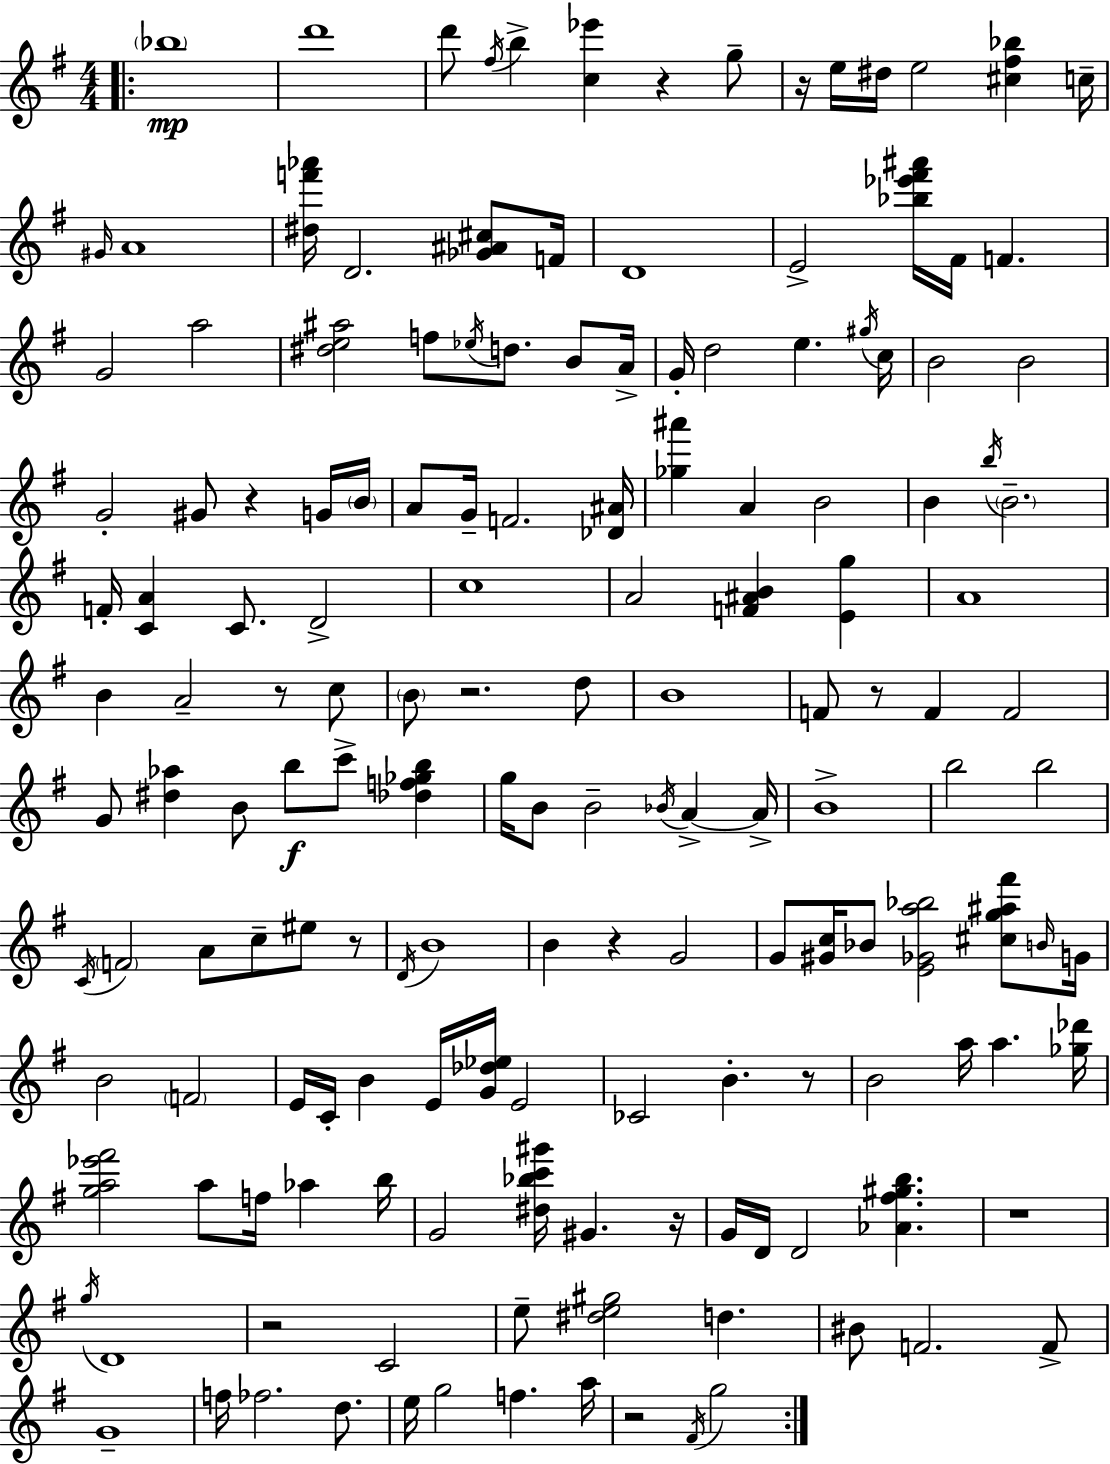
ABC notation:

X:1
T:
M:4/4
L:1/8
K:Em
|: !mp!_b8 | d'8 | d' {/f/2} !accent!b2 [c_e']2 z2 !tenuto!g | z/2 e/2 ^d/2 e4 [^cf_b]2 !tenuto!=c/2 |
{^G/2} A8 | [^d=f'_a']/2 =D6 [_G^A^c] =F/2 | D8 | !accent!E4 [_b_e'f'^a']/2 F/2 =F3 |
G4 a4 | [^de^a]4 =f {/_e/2} =d3/2 B !accent!=A/2 | .G/2 d4 e3 {/^g/2} c/2 | B4 B4 |
.G4 ^G z2 =G/2 B/2 | A !tenuto!G/2 =F6 [_D^A]/2 | [_g^a']2 =A2 B4 | B2 {/b/2} !tenuto!B6 |
.=F/2 [CA]2 C3/2 !accent!D4 | c8 | A4 [=F^AB]2 [Eg]2 | A8 |
B2 !tenuto!A4 z c | B z6 d | B8 | =F z =F2 =F4 |
G [^d_a]2 B !f!b !accent!c' [_d=f_gb]2 | g/2 B !tenuto!B4 {/_B/2} !accent!A2- !accent!A/2 | !accent!B8 | b4 b4 |
{/C/2} =F4 A !tenuto!c ^e z | {/D/2} B8 | B2 z2 G4 | G [^Gc]/2 _B [E_Ga_b]4 [^c=g^af'] {=B/2} =G/2 |
B4 =F4 | E/2 .C/2 B2 E/2 [G_d_e]/2 =E4 | _C4 .B3 z | B4 a/2 a3 [_g_d']/2 |
[ga_e'f']4 a =f/2 _a2 b/2 | G4 [^d_bc'^g']/2 ^G3 z/2 | G/2 D/2 D4 [_Af^gb]3 | z8 |
{/g/2} D8 | z4 C4 | !tenuto!e [^de^g]4 =d3 | ^B =F6 !accent!=F |
!tenuto!G8 | =f/2 _f6 d3/2 | e/2 g4 =f3 a/2 | z4 {/F/2} g4 :|